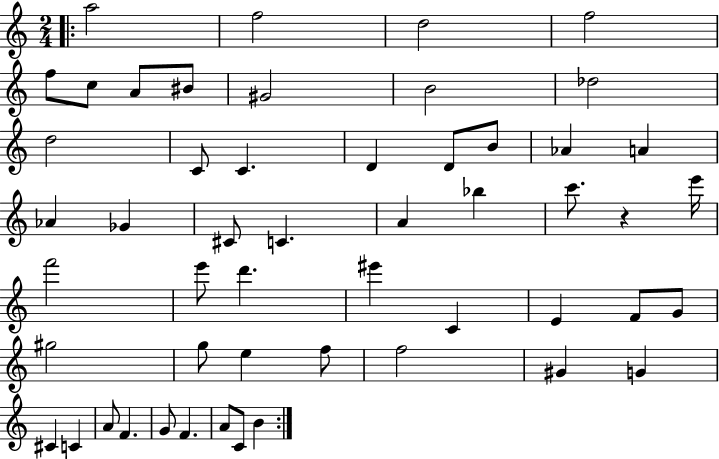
{
  \clef treble
  \numericTimeSignature
  \time 2/4
  \key c \major
  \repeat volta 2 { \bar ".|:" a''2 | f''2 | d''2 | f''2 | \break f''8 c''8 a'8 bis'8 | gis'2 | b'2 | des''2 | \break d''2 | c'8 c'4. | d'4 d'8 b'8 | aes'4 a'4 | \break aes'4 ges'4 | cis'8 c'4. | a'4 bes''4 | c'''8. r4 e'''16 | \break f'''2 | e'''8 d'''4. | eis'''4 c'4 | e'4 f'8 g'8 | \break gis''2 | g''8 e''4 f''8 | f''2 | gis'4 g'4 | \break cis'4 c'4 | a'8 f'4. | g'8 f'4. | a'8 c'8 b'4 | \break }
}